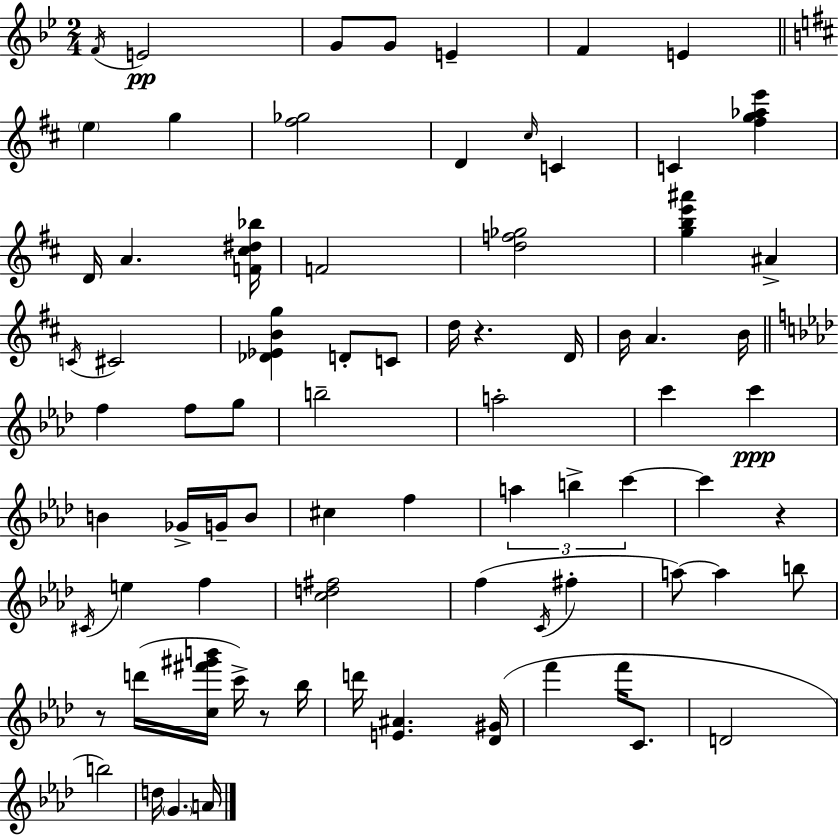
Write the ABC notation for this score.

X:1
T:
M:2/4
L:1/8
K:Gm
{/F/2} !pp!=E4 | G G !tenuto!=E2 | F2 =E2 ||
K:D
e2 g2 | [f_g]4 | D2 {c/2} =C2 | =C2 [fg_ae']2 |
D/2 A3 [=Fc^d_b]/2 | =F4 | [d=f_g]4 | [gbe'^a']2 !accent!^A2 |
{/=C/2} ^C4 | [_D_EBg]2 .=D =C | d/2 z3 D/2 | B/2 A3 B/2 ||
K:Ab
f2 f g | !tenuto!=b4 | .=a4 | c'2 !ppp!c'2 |
=B2 !accent!_G/2 !tenuto!=G/2 =B | ^c2 f2 | (3=a2 !accent!=b2 c'2- | c'2 z2 |
{/^C/2} =e2 f2 | [c=d^f]4 | (f2 {/C/2} .^f2 | =a-) =a2 =b |
z (=d'/2 [c^f'^g'=b']/2 !accent!c'/2) z _b/2 | =d'/2 [=E^A]3 ([_D^G]/2 | f'2 f'/2 C3/2 | =D4 |
=b4) | =d/2 G3 =A/2 |]